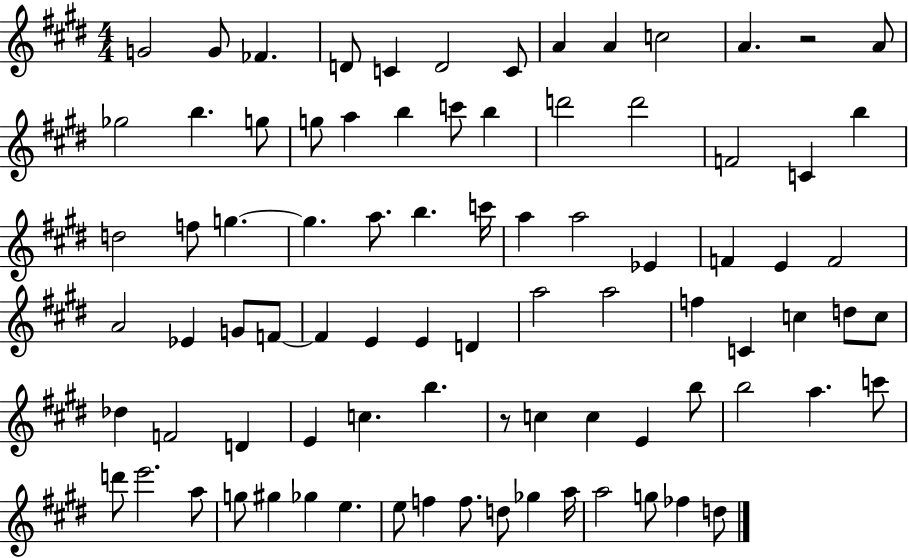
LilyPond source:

{
  \clef treble
  \numericTimeSignature
  \time 4/4
  \key e \major
  g'2 g'8 fes'4. | d'8 c'4 d'2 c'8 | a'4 a'4 c''2 | a'4. r2 a'8 | \break ges''2 b''4. g''8 | g''8 a''4 b''4 c'''8 b''4 | d'''2 d'''2 | f'2 c'4 b''4 | \break d''2 f''8 g''4.~ | g''4. a''8. b''4. c'''16 | a''4 a''2 ees'4 | f'4 e'4 f'2 | \break a'2 ees'4 g'8 f'8~ | f'4 e'4 e'4 d'4 | a''2 a''2 | f''4 c'4 c''4 d''8 c''8 | \break des''4 f'2 d'4 | e'4 c''4. b''4. | r8 c''4 c''4 e'4 b''8 | b''2 a''4. c'''8 | \break d'''8 e'''2. a''8 | g''8 gis''4 ges''4 e''4. | e''8 f''4 f''8. d''8 ges''4 a''16 | a''2 g''8 fes''4 d''8 | \break \bar "|."
}